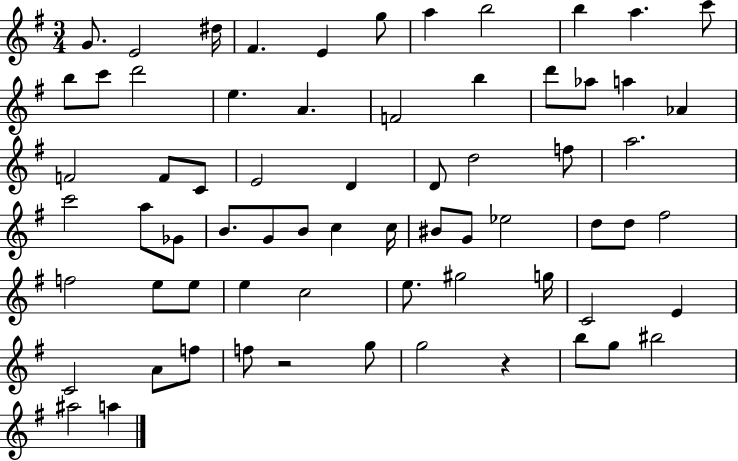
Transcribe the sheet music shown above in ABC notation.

X:1
T:
M:3/4
L:1/8
K:G
G3/2 E4 ^d/2 | F3 E2 g | a2 b4 | b2 a3 c' |
b c' d'4 | e3 A3 | =F4 b2 | d' _a =a2 _A2 |
=F4 =F C | E4 D2 | D d4 =f | a6 |
c'4 a _G | B3/2 G B c2 c/2 | ^B G _e4 | d d f4 |
=f4 e e | e2 c4 | e3/2 ^g4 =g/2 | C4 E2 |
C4 A =f | =f z4 g | g4 z2 | b g ^b4 |
^a4 =a2 |]